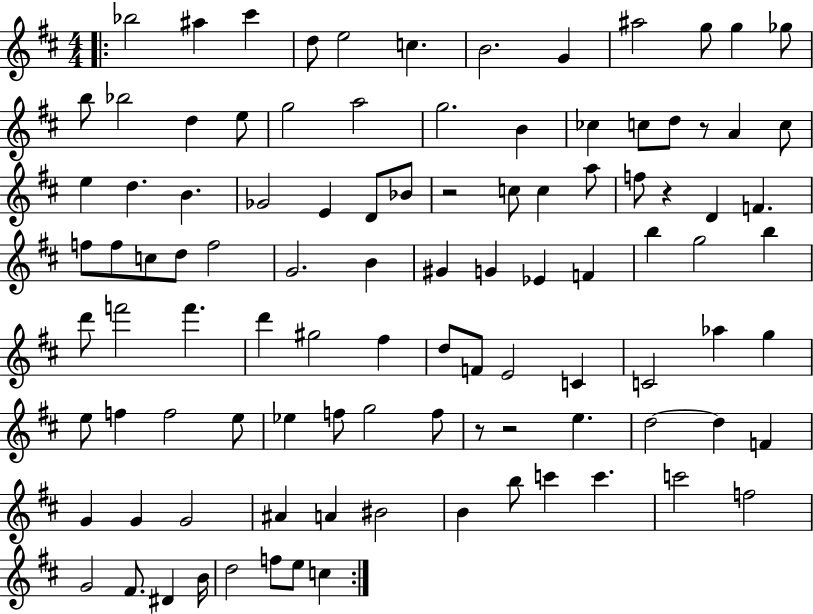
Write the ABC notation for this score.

X:1
T:
M:4/4
L:1/8
K:D
|: _b4 ^a2 c'2 | d e4 =c3 | B6 G2 | ^a4 g g2 _g |
b _b4 d2 e | g4 a4 | g6 B2 | _c2 =c d z A2 =c |
e2 d3 B3 | _G4 E2 D _B | z4 =c =c2 a | =f z2 D2 =F3 |
=f =f =c d =f4 | G6 B2 | ^G2 =G2 _E2 =F2 | b2 g4 b2 |
d' =f'4 =f'3 | d'2 ^g4 f2 | d =F E4 =C2 | =C4 _a2 g2 |
e =f2 =f4 e | _e2 =f g4 =f | z z4 e3 | d4- d2 =F2 |
G2 G2 G4 | ^A2 =A2 ^B4 | B2 b =c'2 =c'3 | =c'4 =f4 |
G4 F3/2 ^D2 B/2 | d4 =f e =c2 :|